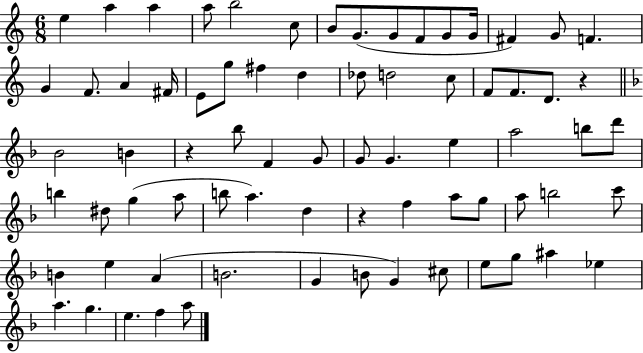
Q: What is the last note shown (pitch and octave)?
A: A5